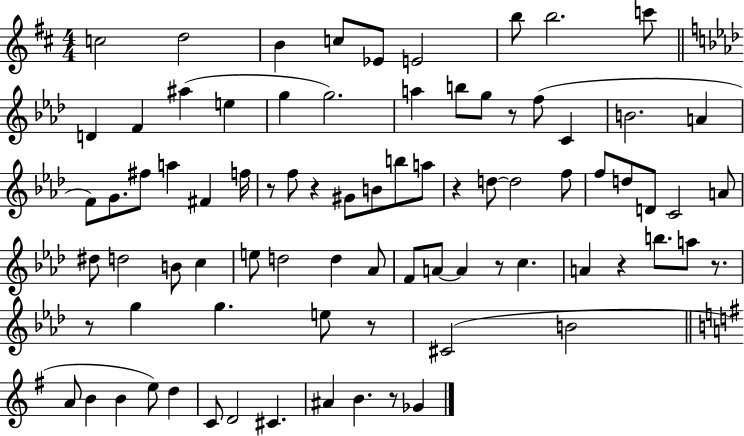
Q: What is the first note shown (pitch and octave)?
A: C5